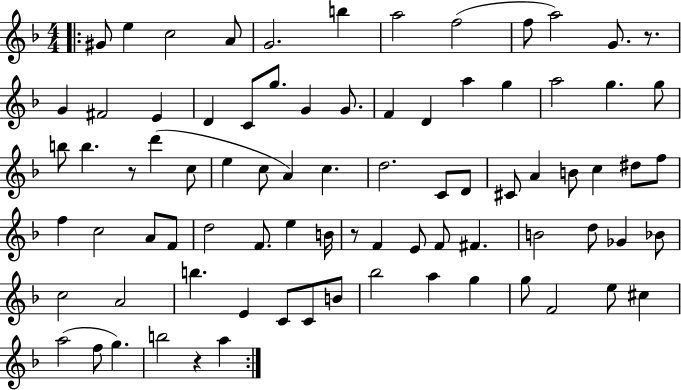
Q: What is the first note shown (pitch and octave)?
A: G#4